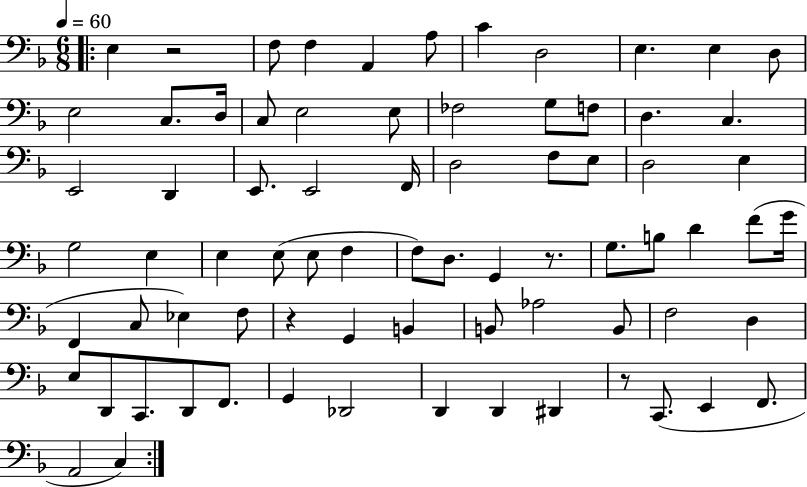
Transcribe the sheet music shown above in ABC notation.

X:1
T:
M:6/8
L:1/8
Q:1/4=60
K:F clef=bass
|: E,2 z4 | F, F,2 A,,2 A, | C2 D,4 | E,3 E,2 D, |
E,4 C,3/2 D,/2 | C, E,4 E, | _F,4 G, =F, | D,3 C,3 |
E,,4 D,,2 | E,,3/2 E,,4 F,,/2 | D,4 F, E, | D,4 E,2 |
G,4 E,2 | E,2 (E, E, F,2 | F,) D,3/2 G,,2 z3/2 | G,3/2 =B, D2 (F G/2 |
F,,2 C, _E,2) F, | z2 G,,2 =B,,2 | =B,, _A,4 =B,, | F,4 D,2 |
E, D,, C,,3/2 D,, F,,3/2 | G,,2 _D,,4 | D,,2 D,,2 ^D,,2 | z (C,,3/2 E,,2 F,,3/2 |
A,,4 C,2) :|